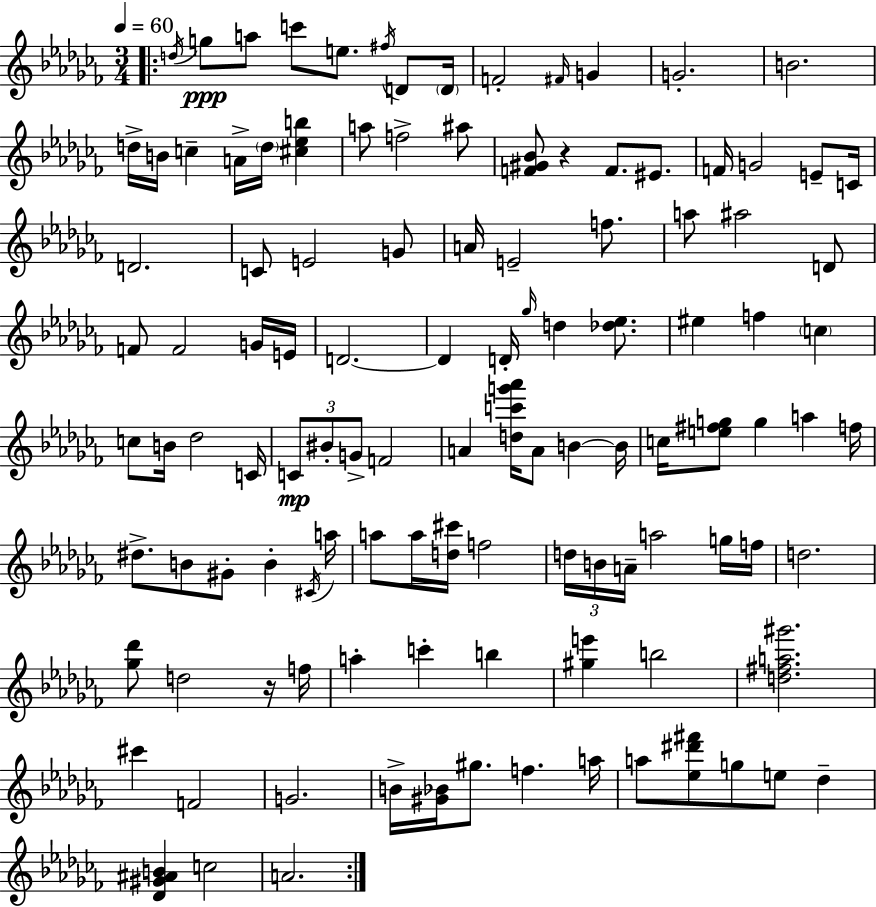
{D5/s} G5/e A5/e C6/e E5/e. {F#5/s} D4/e D4/s F4/h {F#4/s} G4/q G4/h. B4/h. D5/s B4/s C5/q A4/s D5/s [C#5,Eb5,B5]/q A5/e F5/h A#5/e [F4,G#4,Bb4]/e R/q F4/e. E#4/e. F4/s G4/h E4/e C4/s D4/h. C4/e E4/h G4/e A4/s E4/h F5/e. A5/e A#5/h D4/e F4/e F4/h G4/s E4/s D4/h. D4/q D4/s {Gb5/s} D5/q [Db5,Eb5]/e. E#5/q F5/q C5/q C5/e B4/s Db5/h C4/s 3(C4/e B#4/e G4/e) F4/h A4/q [D5,C6,G6,Ab6]/s A4/e B4/q B4/s C5/s [E5,F#5,G5]/e G5/q A5/q F5/s D#5/e. B4/e G#4/e B4/q {C#4/s} A5/s A5/e A5/s [D5,C#6]/s F5/h 3(D5/s B4/s A4/s) A5/h G5/s F5/s D5/h. [Gb5,Db6]/e D5/h R/s F5/s A5/q C6/q B5/q [G#5,E6]/q B5/h [D5,F#5,A5,G#6]/h. C#6/q F4/h G4/h. B4/s [G#4,Bb4]/s G#5/e. F5/q. A5/s A5/e [Eb5,D#6,F#6]/e G5/e E5/e Db5/q [Db4,G#4,A#4,B4]/q C5/h A4/h.